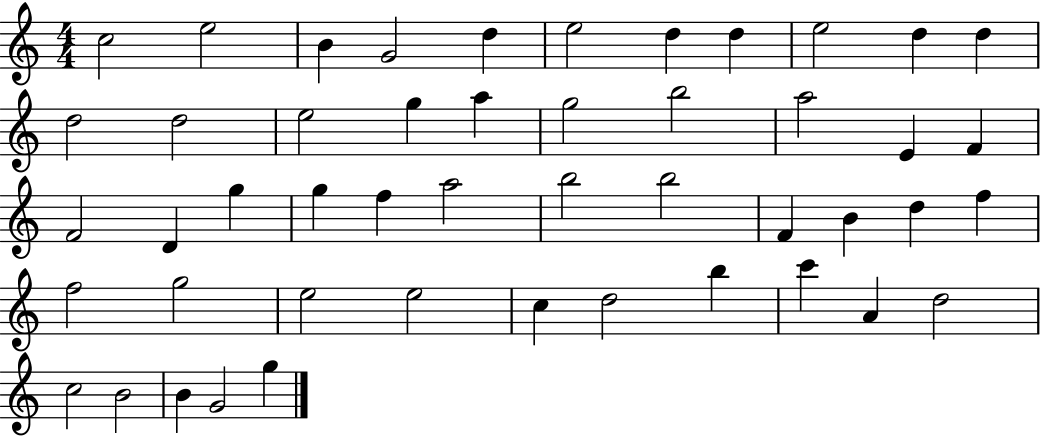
C5/h E5/h B4/q G4/h D5/q E5/h D5/q D5/q E5/h D5/q D5/q D5/h D5/h E5/h G5/q A5/q G5/h B5/h A5/h E4/q F4/q F4/h D4/q G5/q G5/q F5/q A5/h B5/h B5/h F4/q B4/q D5/q F5/q F5/h G5/h E5/h E5/h C5/q D5/h B5/q C6/q A4/q D5/h C5/h B4/h B4/q G4/h G5/q